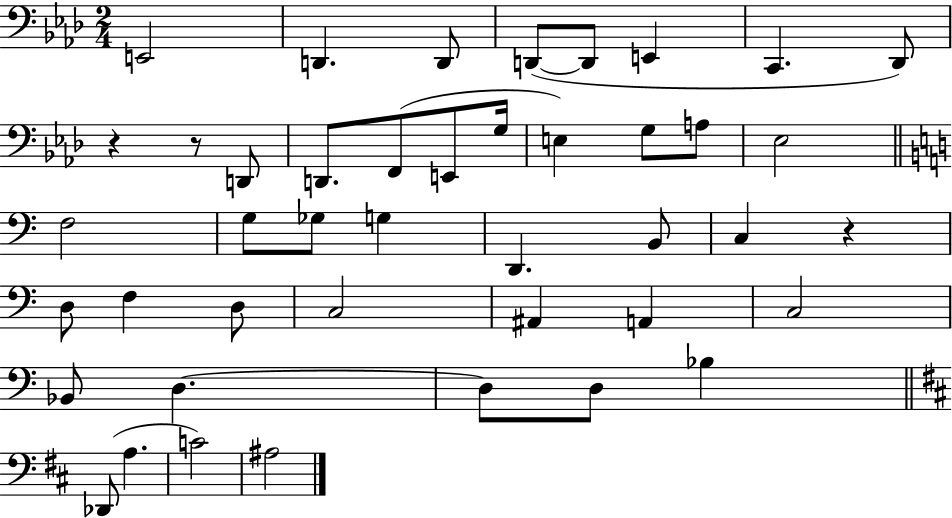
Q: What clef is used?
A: bass